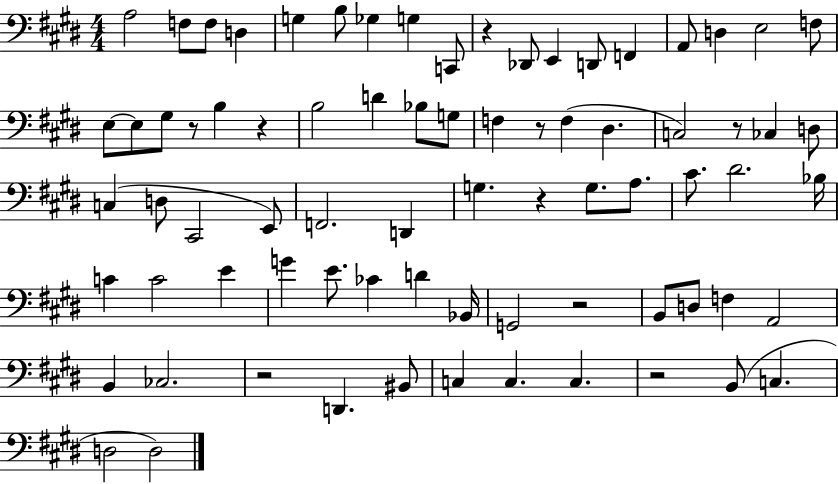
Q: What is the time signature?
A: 4/4